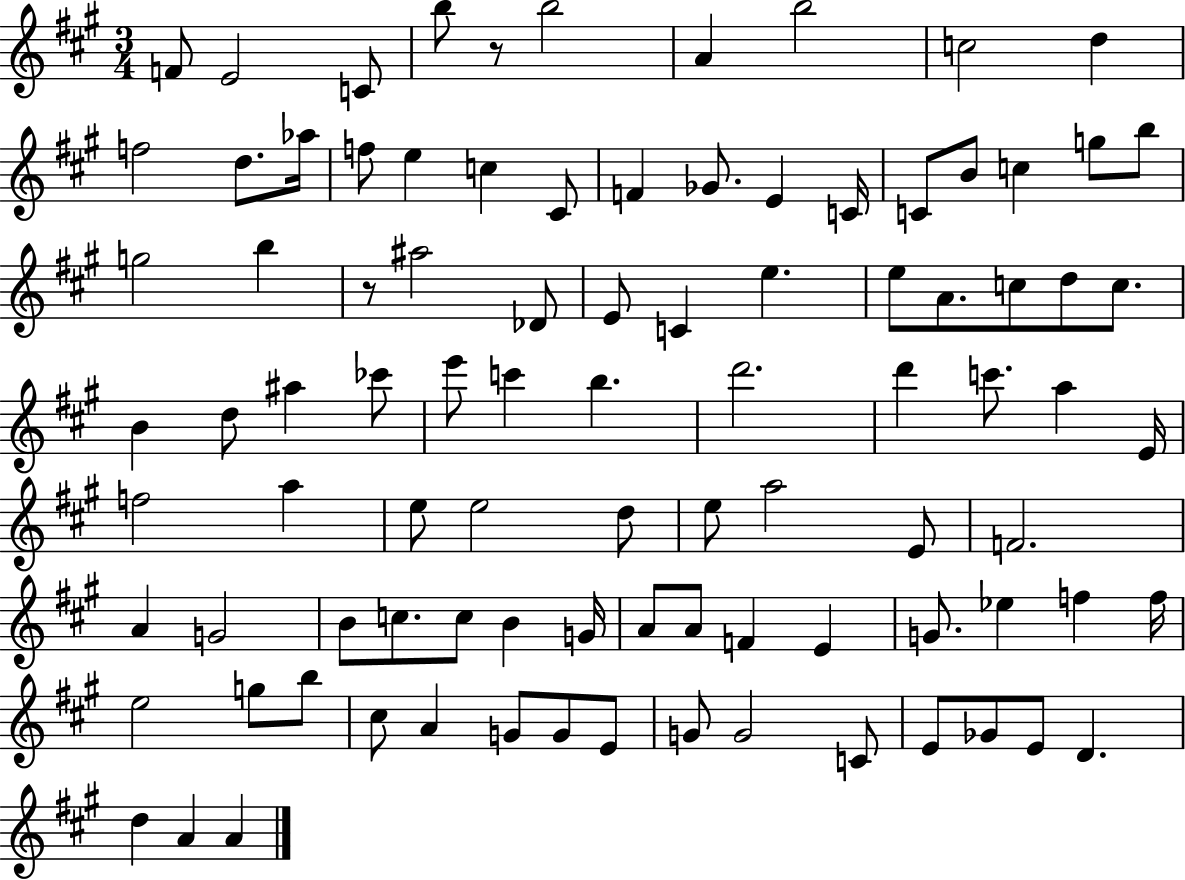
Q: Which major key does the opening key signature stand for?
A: A major